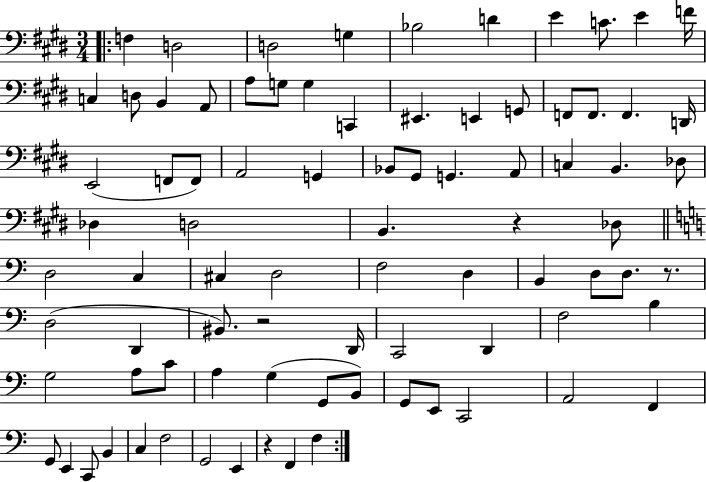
X:1
T:
M:3/4
L:1/8
K:E clef=bass
|: =F,2 =D,4 | =D,4 =G,2 | _B,4 =D2 | E2 =C3/2 E2 =F/2 |
=C,2 =D, B,,2 A,, | A, =G, =G,2 =C,,2 | ^E,,3 =E,,2 =G,, | =F,, =F,,3/2 =F,,3 =D,,/2 |
(E,,4 =F,, =F,,) | A,,4 =G,,2 | _B,, G,, =G,,3 A,, | =C,2 B,,3 _D, |
_D,2 =D,4 | B,,3 z2 _D, ||
K:Am clef=bass
D,4 C,2 | ^C,2 D,4 | F,4 D,2 | B,,2 D, D,3/2 z3/2 |
(D,4 D,,2 | ^B,,3/2) z4 D,,/2 | C,,4 D,,2 | F,4 B,2 |
G,4 A, C | A,2 (G,2 G,, B,,) | G,, E,, C,,4 | A,,4 F,,2 |
G,, E,,2 C,, B,,2 | C,2 F,4 | G,,4 E,,2 | z2 F,,2 F,2 :|